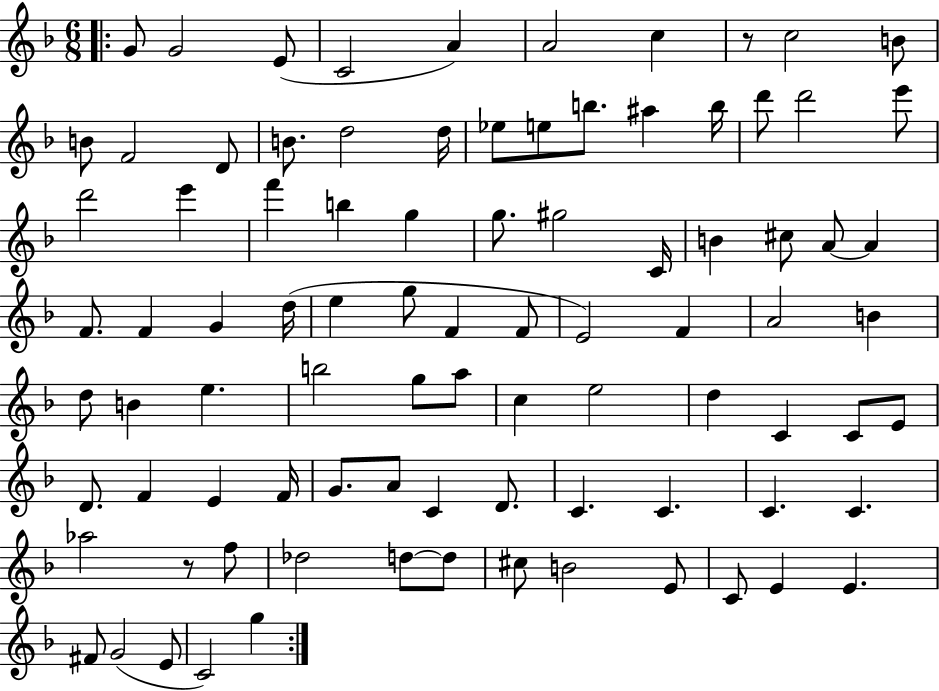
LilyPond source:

{
  \clef treble
  \numericTimeSignature
  \time 6/8
  \key f \major
  \repeat volta 2 { \bar ".|:" g'8 g'2 e'8( | c'2 a'4) | a'2 c''4 | r8 c''2 b'8 | \break b'8 f'2 d'8 | b'8. d''2 d''16 | ees''8 e''8 b''8. ais''4 b''16 | d'''8 d'''2 e'''8 | \break d'''2 e'''4 | f'''4 b''4 g''4 | g''8. gis''2 c'16 | b'4 cis''8 a'8~ a'4 | \break f'8. f'4 g'4 d''16( | e''4 g''8 f'4 f'8 | e'2) f'4 | a'2 b'4 | \break d''8 b'4 e''4. | b''2 g''8 a''8 | c''4 e''2 | d''4 c'4 c'8 e'8 | \break d'8. f'4 e'4 f'16 | g'8. a'8 c'4 d'8. | c'4. c'4. | c'4. c'4. | \break aes''2 r8 f''8 | des''2 d''8~ d''8 | cis''8 b'2 e'8 | c'8 e'4 e'4. | \break fis'8 g'2( e'8 | c'2) g''4 | }
}